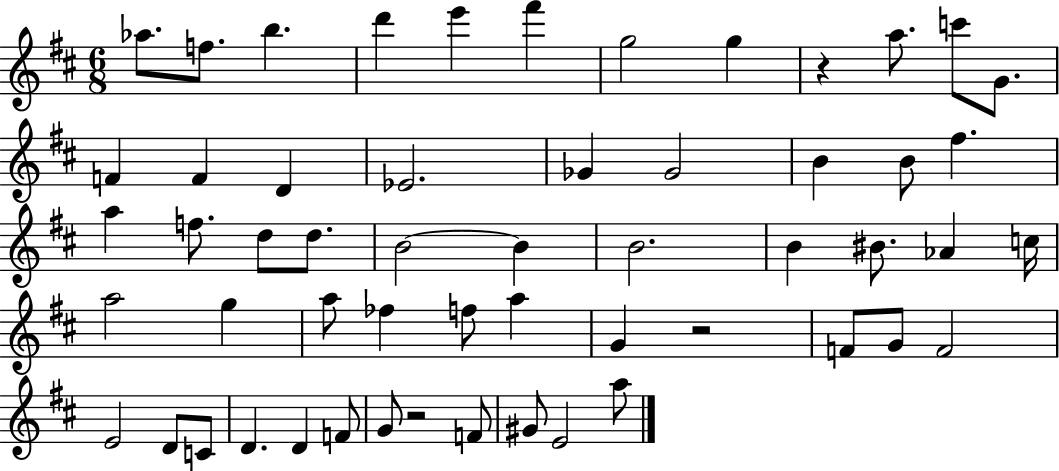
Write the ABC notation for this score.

X:1
T:
M:6/8
L:1/8
K:D
_a3/2 =f3/2 b3 | d'2 e'2 f'2 | g4 g2 | z2 a3/2 =c' G3/2 |
=F2 =F2 D2 | _E6 | _G2 _G4 | B2 B f3 |
a2 =f3/2 d d3/2 | B4- B2 | B6 | B2 ^B3/2 _A2 =c/2 |
a4 g2 | a _f2 =f a2 | G2 z4 | =F G =F4 |
E4 D =C | D3 D2 =F | G z4 =F | ^G E4 a |]